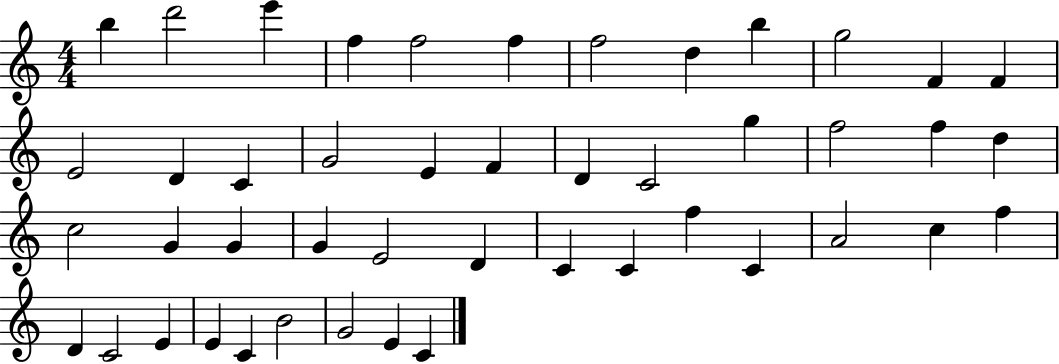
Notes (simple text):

B5/q D6/h E6/q F5/q F5/h F5/q F5/h D5/q B5/q G5/h F4/q F4/q E4/h D4/q C4/q G4/h E4/q F4/q D4/q C4/h G5/q F5/h F5/q D5/q C5/h G4/q G4/q G4/q E4/h D4/q C4/q C4/q F5/q C4/q A4/h C5/q F5/q D4/q C4/h E4/q E4/q C4/q B4/h G4/h E4/q C4/q